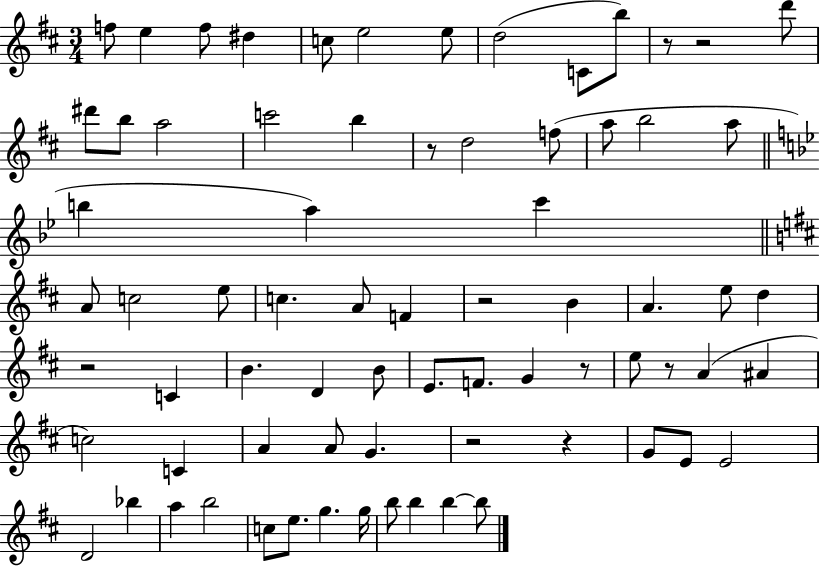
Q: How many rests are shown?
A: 9